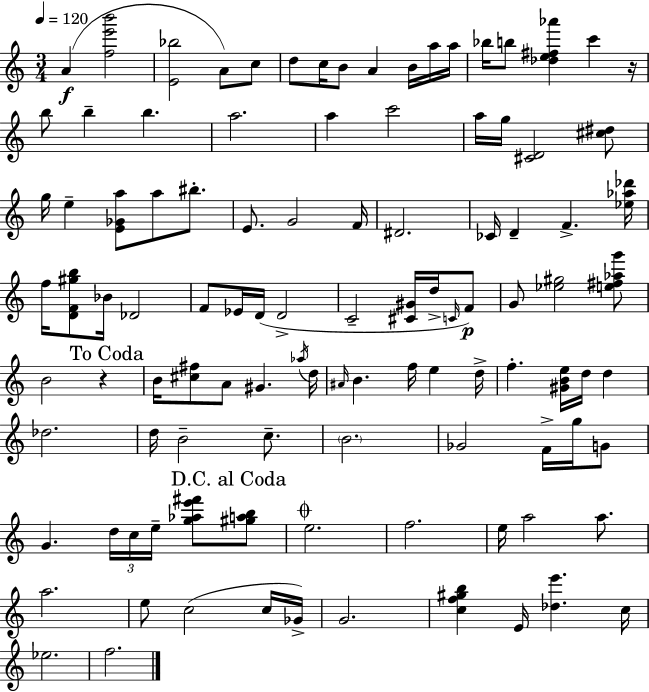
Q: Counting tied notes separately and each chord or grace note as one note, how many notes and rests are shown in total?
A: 105